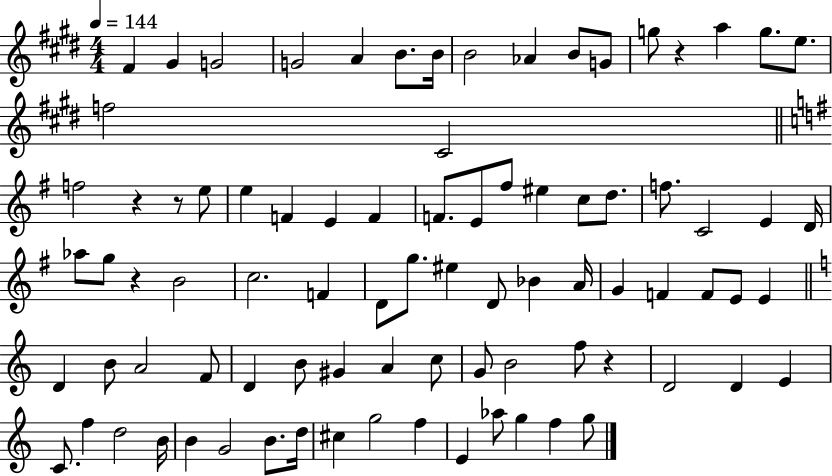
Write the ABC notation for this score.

X:1
T:
M:4/4
L:1/8
Q:1/4=144
K:E
F2 G2 =G4 | =G4 A2 B3/2 B/2 | B4 _A2 B =G | =g z2 a2 =g3/2 e3/2 |
=f4 C4 ||
K:Em
=f4 z2 z e | e2 =F2 E2 =F2 | =F3/2 E ^f ^e2 c d3/2 | =f3/2 C4 E2 D/2 |
_a g z2 B4 | c6 =F2 | D g3/2 ^e2 D _B2 A/2 | G2 =F2 =F E E2 ||
K:C
D2 B A4 F | D2 B ^G2 A2 c | G B4 f z2 | D4 D2 E2 |
C3/2 f2 d4 B/2 | B2 G4 B3/2 d/2 | ^c2 g4 f2 | E2 _a g2 f2 g |]